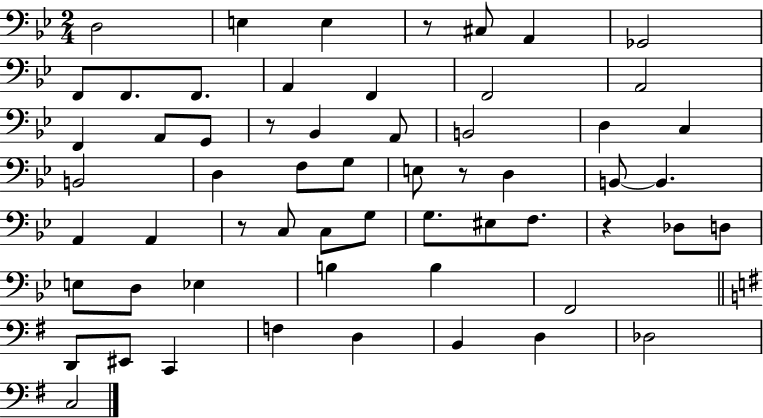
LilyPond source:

{
  \clef bass
  \numericTimeSignature
  \time 2/4
  \key bes \major
  d2 | e4 e4 | r8 cis8 a,4 | ges,2 | \break f,8 f,8. f,8. | a,4 f,4 | f,2 | a,2 | \break f,4 a,8 g,8 | r8 bes,4 a,8 | b,2 | d4 c4 | \break b,2 | d4 f8 g8 | e8 r8 d4 | b,8~ b,4. | \break a,4 a,4 | r8 c8 c8 g8 | g8. eis8 f8. | r4 des8 d8 | \break e8 d8 ees4 | b4 b4 | f,2 | \bar "||" \break \key g \major d,8 eis,8 c,4 | f4 d4 | b,4 d4 | des2 | \break c2 | \bar "|."
}